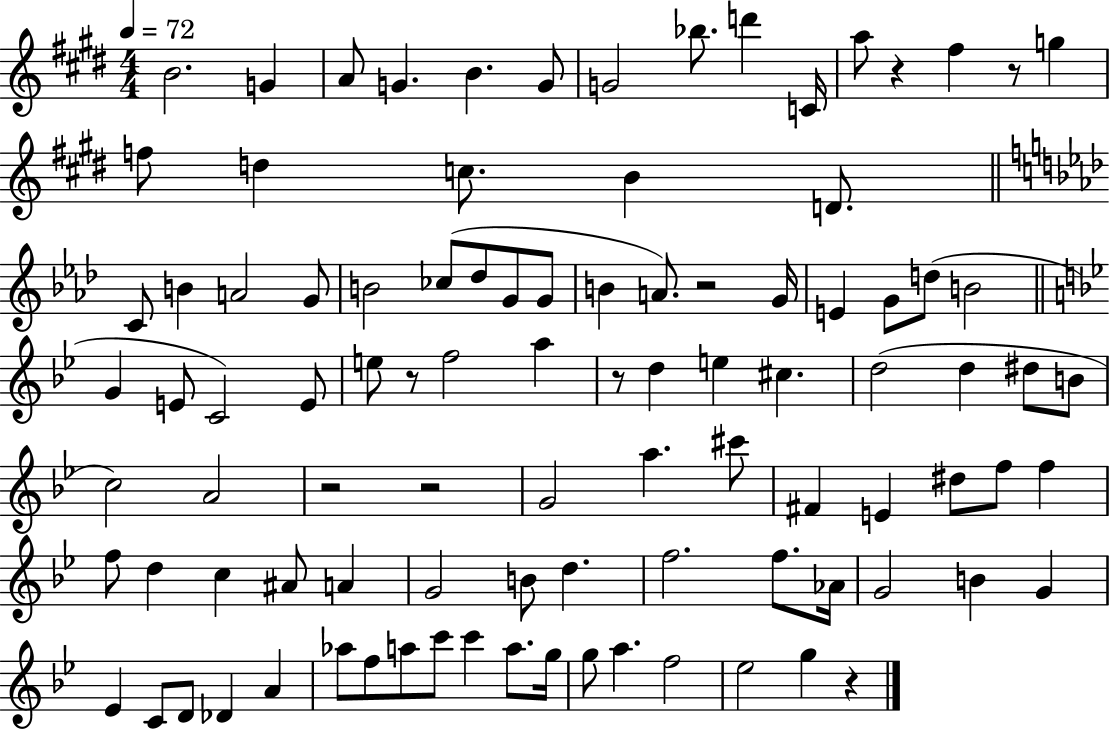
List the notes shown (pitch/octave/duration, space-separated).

B4/h. G4/q A4/e G4/q. B4/q. G4/e G4/h Bb5/e. D6/q C4/s A5/e R/q F#5/q R/e G5/q F5/e D5/q C5/e. B4/q D4/e. C4/e B4/q A4/h G4/e B4/h Cb5/e Db5/e G4/e G4/e B4/q A4/e. R/h G4/s E4/q G4/e D5/e B4/h G4/q E4/e C4/h E4/e E5/e R/e F5/h A5/q R/e D5/q E5/q C#5/q. D5/h D5/q D#5/e B4/e C5/h A4/h R/h R/h G4/h A5/q. C#6/e F#4/q E4/q D#5/e F5/e F5/q F5/e D5/q C5/q A#4/e A4/q G4/h B4/e D5/q. F5/h. F5/e. Ab4/s G4/h B4/q G4/q Eb4/q C4/e D4/e Db4/q A4/q Ab5/e F5/e A5/e C6/e C6/q A5/e. G5/s G5/e A5/q. F5/h Eb5/h G5/q R/q